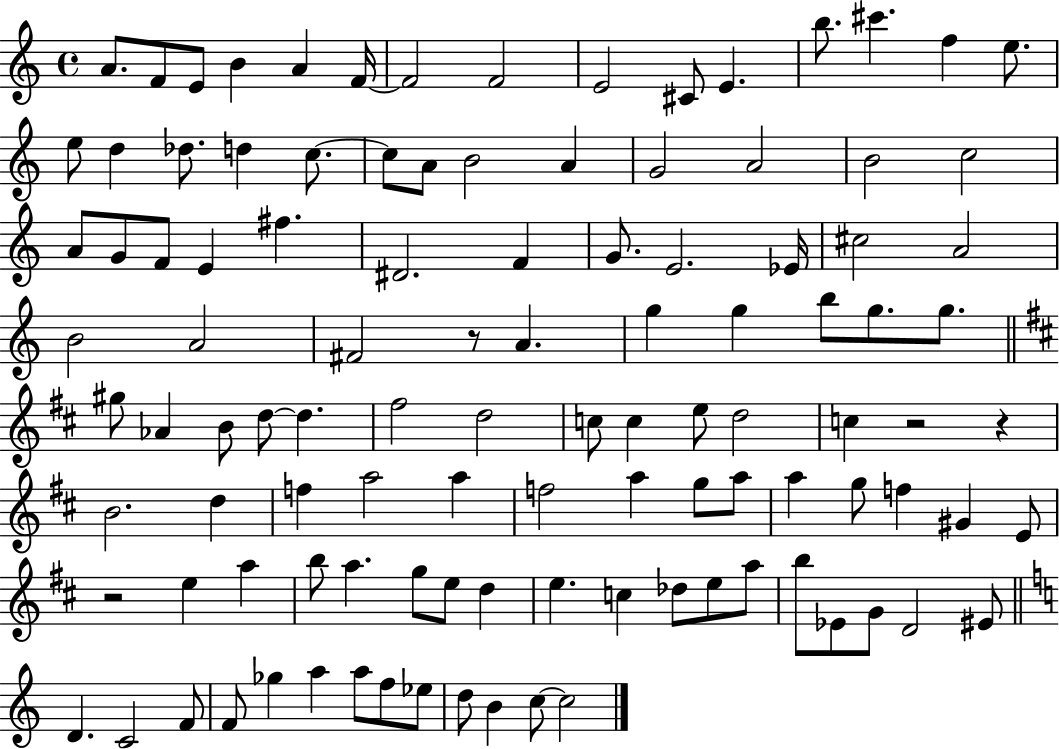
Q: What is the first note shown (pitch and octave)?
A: A4